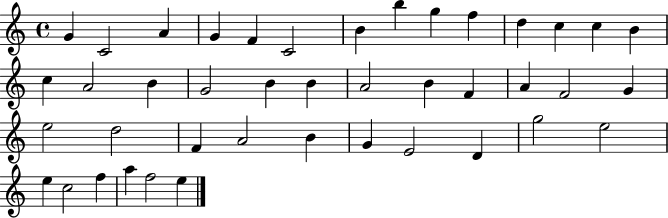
{
  \clef treble
  \time 4/4
  \defaultTimeSignature
  \key c \major
  g'4 c'2 a'4 | g'4 f'4 c'2 | b'4 b''4 g''4 f''4 | d''4 c''4 c''4 b'4 | \break c''4 a'2 b'4 | g'2 b'4 b'4 | a'2 b'4 f'4 | a'4 f'2 g'4 | \break e''2 d''2 | f'4 a'2 b'4 | g'4 e'2 d'4 | g''2 e''2 | \break e''4 c''2 f''4 | a''4 f''2 e''4 | \bar "|."
}